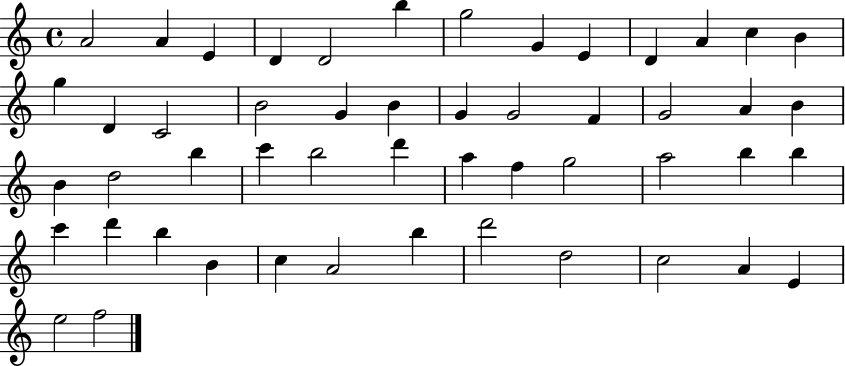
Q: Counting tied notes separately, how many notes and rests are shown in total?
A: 51